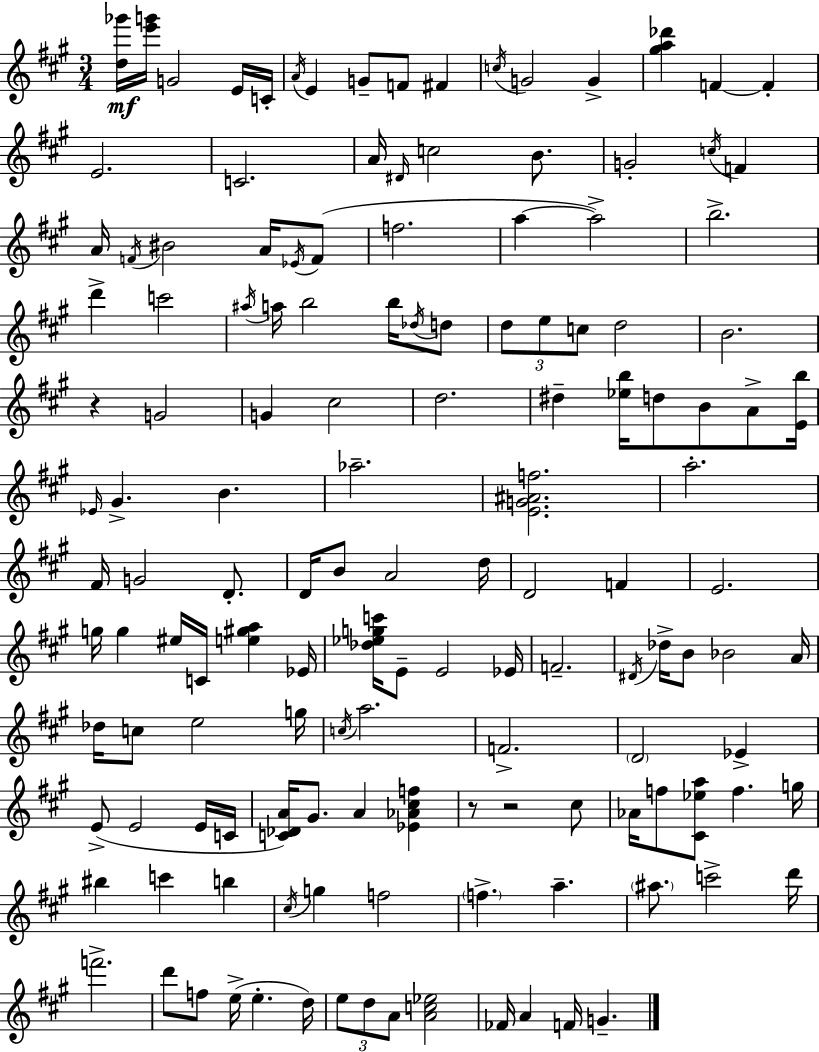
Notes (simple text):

[D5,Gb6]/s [E6,G6]/s G4/h E4/s C4/s {A4/s} E4/q G4/e F4/e F#4/q {C5/s} G4/h G4/q [G#5,A5,Db6]/q F4/q F4/q E4/h. C4/h. A4/s {D#4/s} C5/h B4/e. G4/h {C5/s} F4/q A4/s {F4/s} B#4/h A4/s {Eb4/s} F4/e F5/h. A5/q A5/h B5/h. D6/q C6/h {A#5/s} A5/s B5/h B5/s {Db5/s} D5/e 3(D5/e E5/e C5/e) D5/h B4/h. R/q G4/h G4/q C#5/h D5/h. D#5/q [Eb5,B5]/s D5/e B4/e A4/e [E4,B5]/s {Eb4/s} G#4/q. B4/q. Ab5/h. [E4,G4,A#4,F5]/h. A5/h. F#4/s G4/h D4/e. D4/s B4/e A4/h D5/s D4/h F4/q E4/h. G5/s G5/q E#5/s C4/s [E5,G#5,A5]/q Eb4/s [Db5,Eb5,G5,C6]/s E4/e E4/h Eb4/s F4/h. {D#4/s} Db5/s B4/e Bb4/h A4/s Db5/s C5/e E5/h G5/s {C5/s} A5/h. F4/h. D4/h Eb4/q E4/e E4/h E4/s C4/s [C4,Db4,A4]/s G#4/e. A4/q [Eb4,Ab4,C#5,F5]/q R/e R/h C#5/e Ab4/s F5/e [C#4,Eb5,A5]/e F5/q. G5/s B#5/q C6/q B5/q {C#5/s} G5/q F5/h F5/q. A5/q. A#5/e. C6/h D6/s F6/h. D6/e F5/e E5/s E5/q. D5/s 3(E5/e D5/e A4/e) [A4,C5,Eb5]/h Fb4/s A4/q F4/s G4/q.